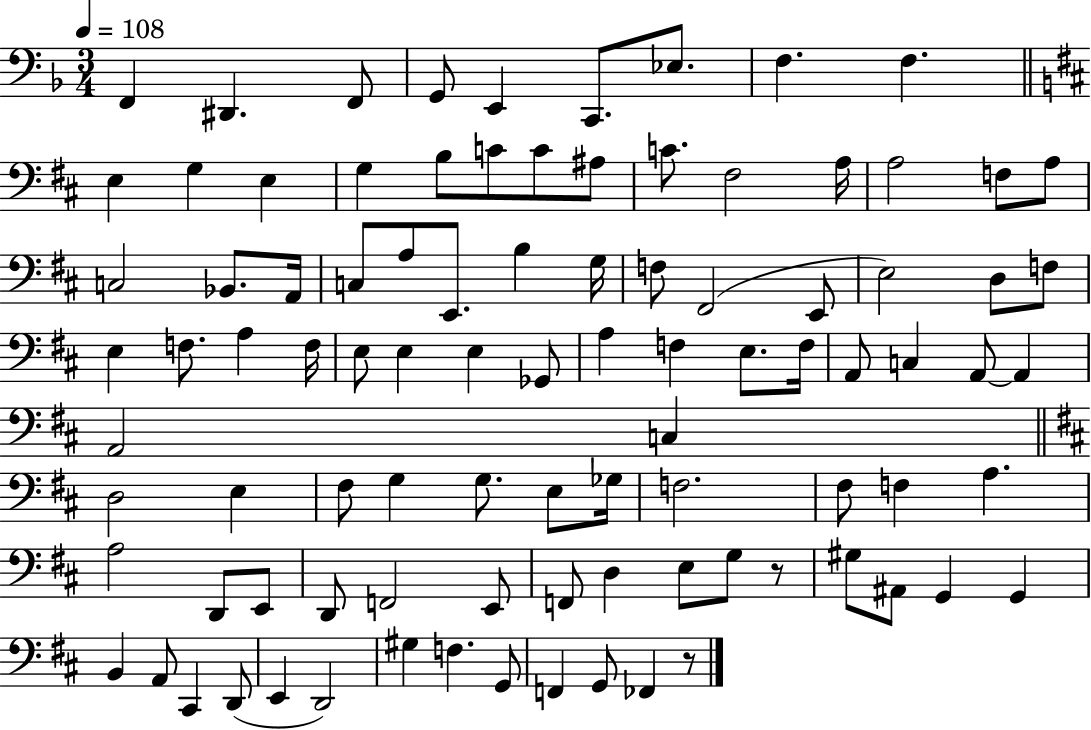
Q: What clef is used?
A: bass